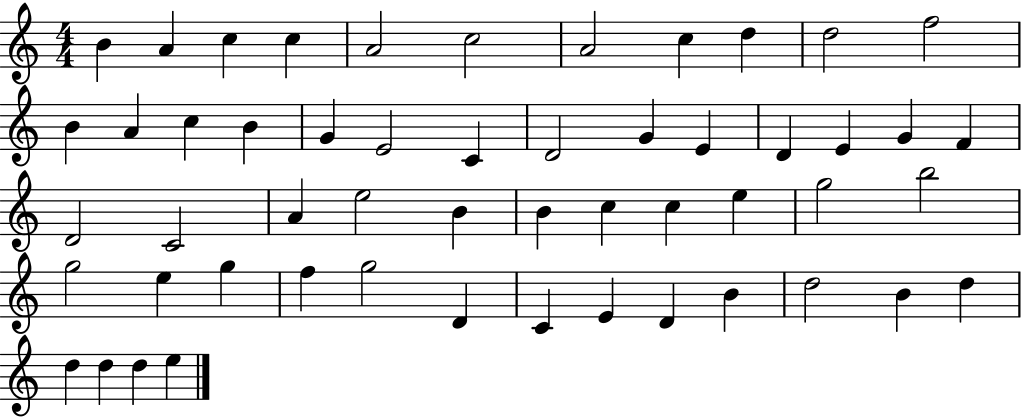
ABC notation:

X:1
T:
M:4/4
L:1/8
K:C
B2 A2 c2 c2 | A4 c4 | A4 c2 d2 | d4 f4 |
B2 A2 c2 B2 | G2 E4 C2 | D4 G2 E2 | D2 E2 G2 F2 |
D4 C4 | A2 e4 B2 | B2 c2 c2 e2 | g4 b4 |
g4 e2 g2 | f2 g4 D2 | C2 E2 D2 B2 | d4 B2 d2 |
d2 d2 d2 e2 |]